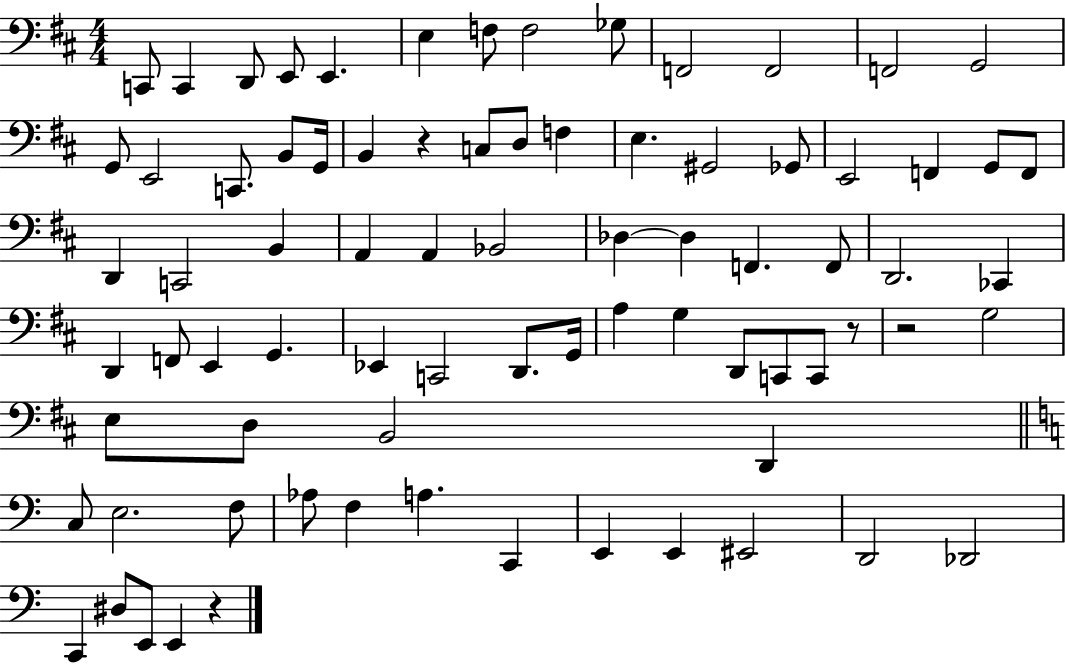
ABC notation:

X:1
T:
M:4/4
L:1/8
K:D clef=bass
=C,, =C,,2 D,, E,, E,,3 | E,2 =F, =F,4 _G, | =F,,4 =F,,4 | =F,,4 G,,4 |
G,, E,,4 =C,,3/2 B,, G,,/2 | B,,2 z2 =C, D, =F,2 | E,3 ^G,,4 _G,, | E,,4 =F,,2 G,, =F,, |
D,,2 =C,,4 B,,2 | A,,2 A,,2 _B,,4 | _D,2- _D,2 =F,,3 =F,, | D,,6 _C,,2 |
D,,2 =F,, E,,2 G,,3 | _E,,2 =C,,4 D,,3/2 G,,/2 | A,2 G,2 D,, =C,, =C,, z | z4 G,4 |
E, D, B,,4 D,,2 ||
K:Am clef=bass
C, E,6 F, | _A, F,2 =A,3 C,,2 | E,,2 E,,2 ^E,,4 | D,,4 _D,,4 |
C,,2 ^D, E,, E,,2 z2 |]